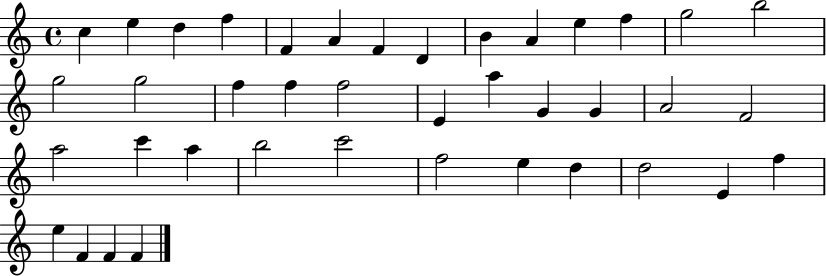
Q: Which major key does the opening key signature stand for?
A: C major